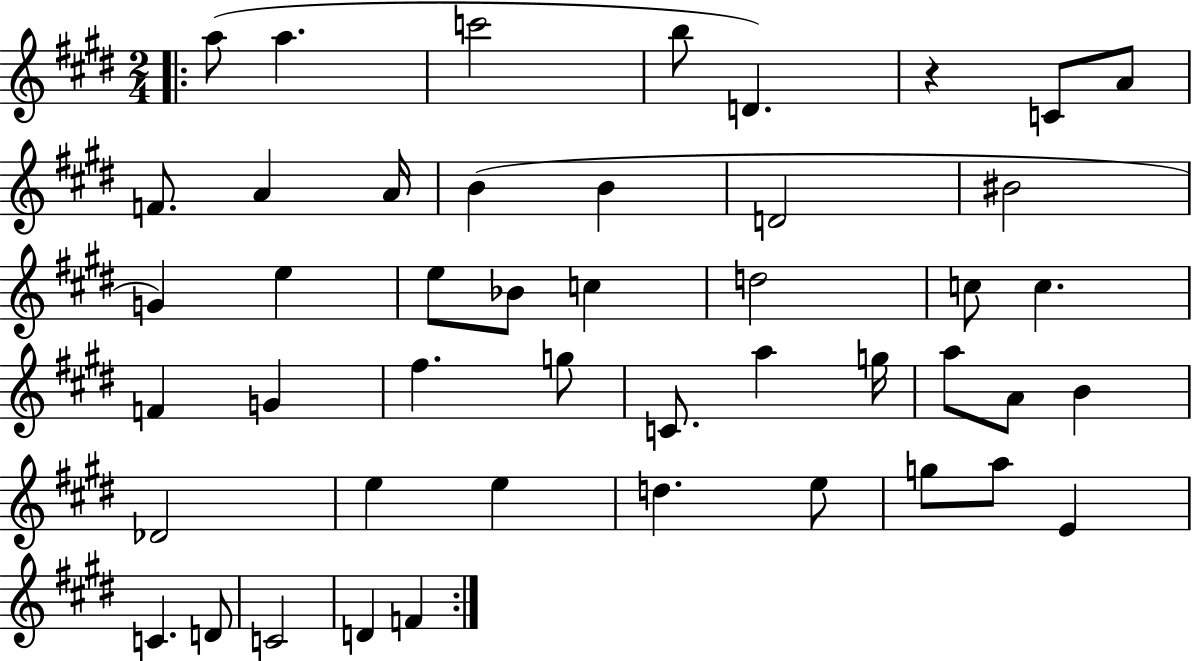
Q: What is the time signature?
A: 2/4